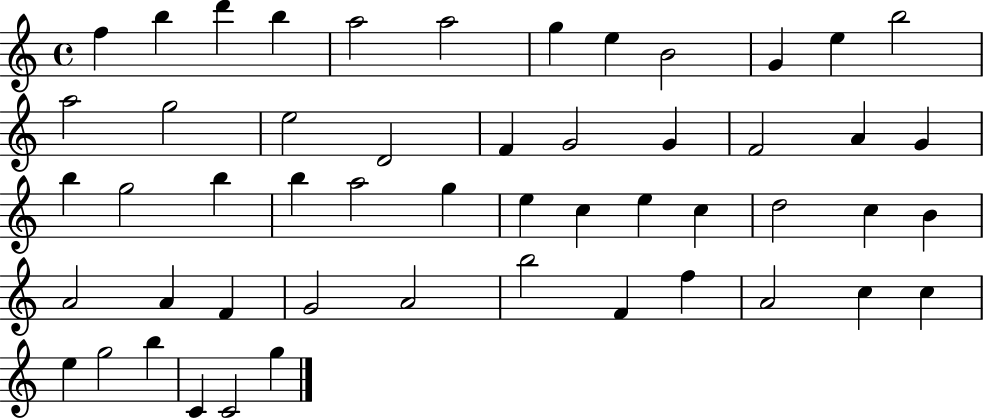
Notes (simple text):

F5/q B5/q D6/q B5/q A5/h A5/h G5/q E5/q B4/h G4/q E5/q B5/h A5/h G5/h E5/h D4/h F4/q G4/h G4/q F4/h A4/q G4/q B5/q G5/h B5/q B5/q A5/h G5/q E5/q C5/q E5/q C5/q D5/h C5/q B4/q A4/h A4/q F4/q G4/h A4/h B5/h F4/q F5/q A4/h C5/q C5/q E5/q G5/h B5/q C4/q C4/h G5/q